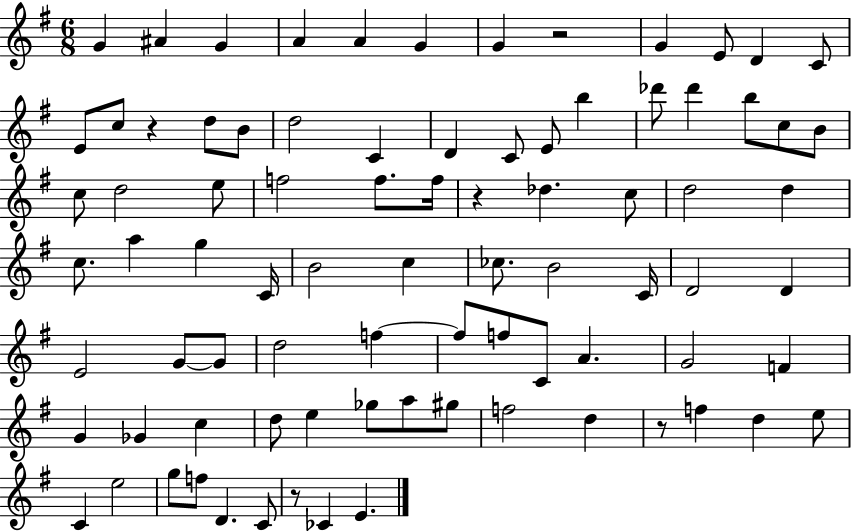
G4/q A#4/q G4/q A4/q A4/q G4/q G4/q R/h G4/q E4/e D4/q C4/e E4/e C5/e R/q D5/e B4/e D5/h C4/q D4/q C4/e E4/e B5/q Db6/e Db6/q B5/e C5/e B4/e C5/e D5/h E5/e F5/h F5/e. F5/s R/q Db5/q. C5/e D5/h D5/q C5/e. A5/q G5/q C4/s B4/h C5/q Cb5/e. B4/h C4/s D4/h D4/q E4/h G4/e G4/e D5/h F5/q F5/e F5/e C4/e A4/q. G4/h F4/q G4/q Gb4/q C5/q D5/e E5/q Gb5/e A5/e G#5/e F5/h D5/q R/e F5/q D5/q E5/e C4/q E5/h G5/e F5/e D4/q. C4/e R/e Cb4/q E4/q.